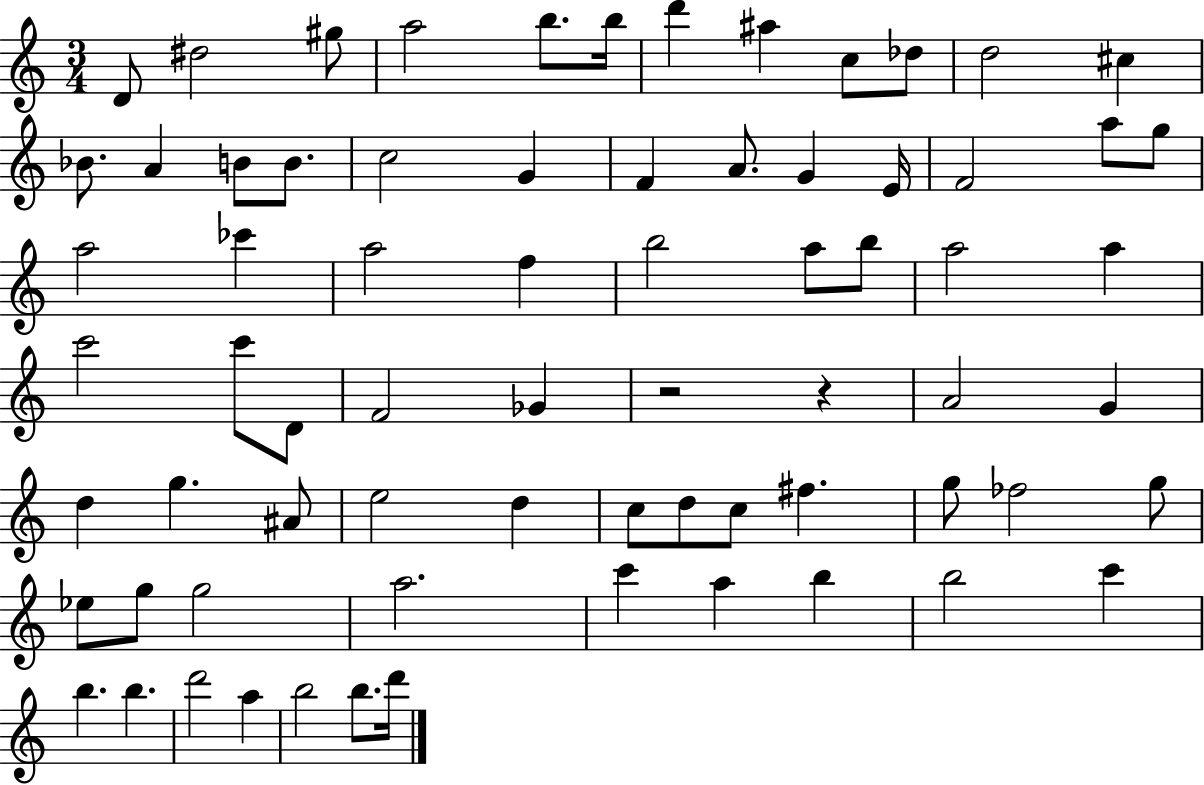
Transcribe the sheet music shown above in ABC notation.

X:1
T:
M:3/4
L:1/8
K:C
D ^d4 ^g | a4 b3/2 b/2 | d'2 ^a2 c _d | d4 ^c2 |
_B3/2 A2 =B =B3/2 | c4 G2 | F2 A3/2 G2 E/2 | F4 a g |
a4 _c'2 | a4 f2 | b4 a b | a4 a2 |
c'4 c' D | F4 _G2 | z4 z2 | A4 G2 |
d2 g3 ^A | e4 d2 | c d c ^f3 | g _f4 g |
_e g g4 | a6 | c'2 a2 b2 | b4 c'2 |
b3 b3 | d'4 a2 | b4 b3/2 d'/2 |]